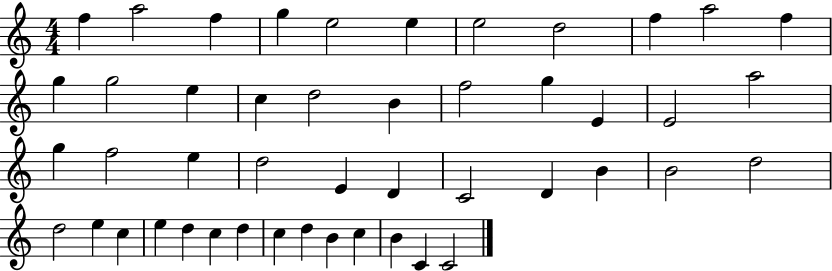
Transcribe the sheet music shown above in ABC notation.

X:1
T:
M:4/4
L:1/8
K:C
f2 a4 f2 | g2 e4 e2 | e4 d4 | f2 a4 f2 |
g2 g4 e2 | c2 d4 B2 | f4 g2 E2 | E4 a4 |
g2 f4 e2 | d4 E2 D2 | C4 D2 B2 | B4 d4 |
d4 e2 c2 | e2 d2 c2 d2 | c2 d2 B2 c2 | B2 C2 C4 |]